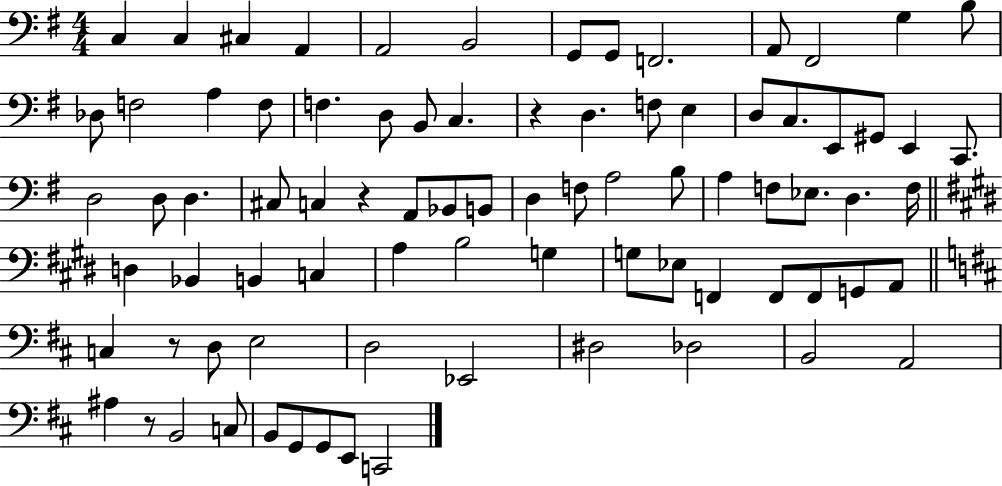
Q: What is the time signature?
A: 4/4